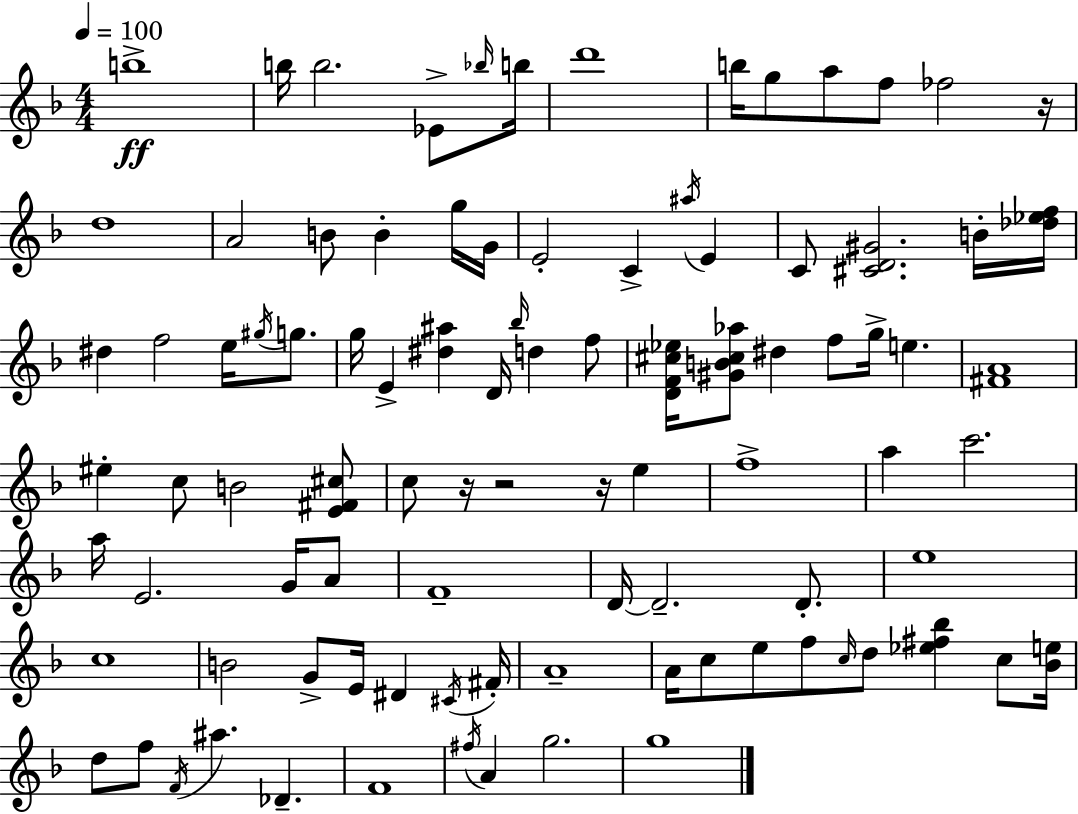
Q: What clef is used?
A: treble